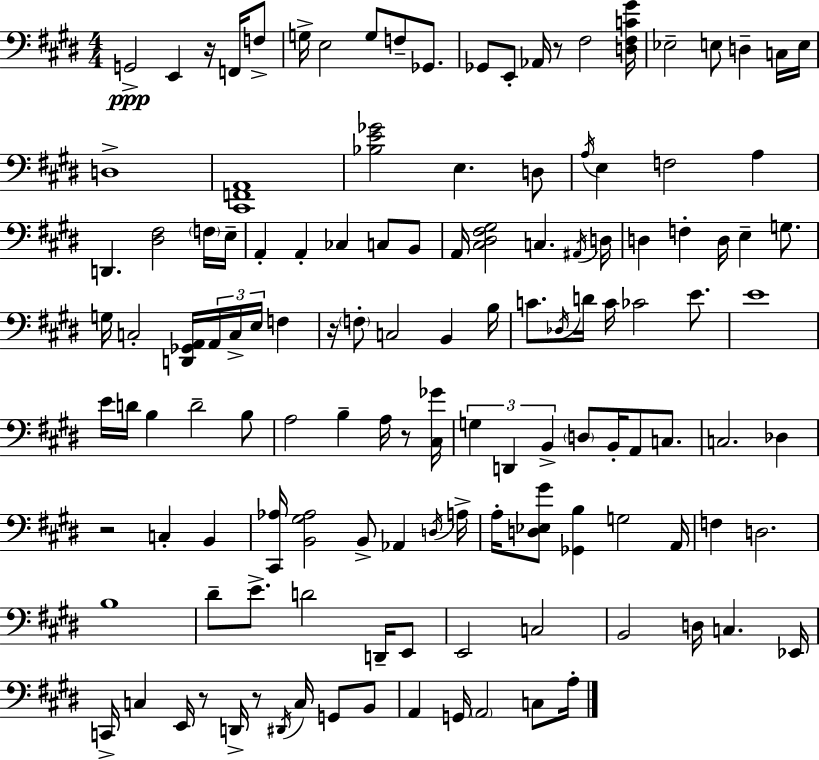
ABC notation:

X:1
T:
M:4/4
L:1/8
K:E clef=bass
!ppp!!accent!=G,,4 E,,2 z/2 =F,,/2 !accent!=F, | !accent!=G,/2 E,4 =G, !tenuto!=F, _G,,3/2 | _G,, .E,, _A,,/2 z F,4 [=D,F,=C^G]/2 | !tenuto!_E,4 =E, !tenuto!=D,2 =C,/2 =E,/2 |
!accent!=D,8 | [C,,=F,,A,,]8 | [_B,E_G]4 E,3 =D, | {/A,/2} E,2 =F,4 A,2 |
=D,,3 [^D,F,]4 =F,/2 !tenuto!E,/2 | .A,,2 .A,,2 _C,2 =C, B,, | A,,/2 [C,D,F,G,]4 =C,3 {/^A,,/2} =D,/2 | =D,2 .=F,2 =D,/2 !tenuto!E,2 =G,3/2 |
=G,/2 .=C,4 [=D,,_G,,A,,]/2 (3A,,/2 !accent!=C,/2 E,/2 =F,2 | z/2 .=F, =C,4 B,,2 B,/2 | =C3/2 {/_D,/2} =D/2 =C/2 _C4 E3/2 | E8 |
E/2 =D/2 B,2 !tenuto!=D4 B, | A,4 !tenuto!B,2 A,/2 z [C,_G]/2 | (3=G,2 =D,,2 !accent!B,,2 =D, .B,,/2 A,, =C,3/2 | =C,6 _D,2 |
z4 .=C,2 B,,2 | [C,,_A,]/2 [B,,G,_A,]4 !accent!B,, _A,,2 {/=D,/2} !accent!=A,/2 | .A,/2 [=D,_E,G] [_G,,B,]2 =G,4 A,,/2 | =F,2 =D,6 |
B,8 | !tenuto!D !accent!E3/2 =D4 !tenuto!=D,,/2 E,, | E,,4 =C,4 | B,,4 =D,/2 =C,3 _E,,/2 |
!accent!=C,,/2 =C,2 E,,/2 z !accent!=D,,/2 z {/^D,,/2} =C,/2 =G,, B,, | A,,2 =G,,/2 A,,4 =C, .A,/2 |]